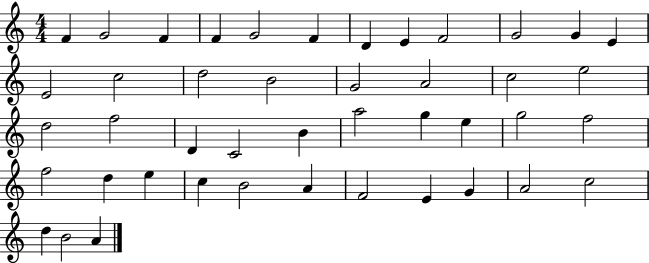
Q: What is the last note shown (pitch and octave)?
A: A4